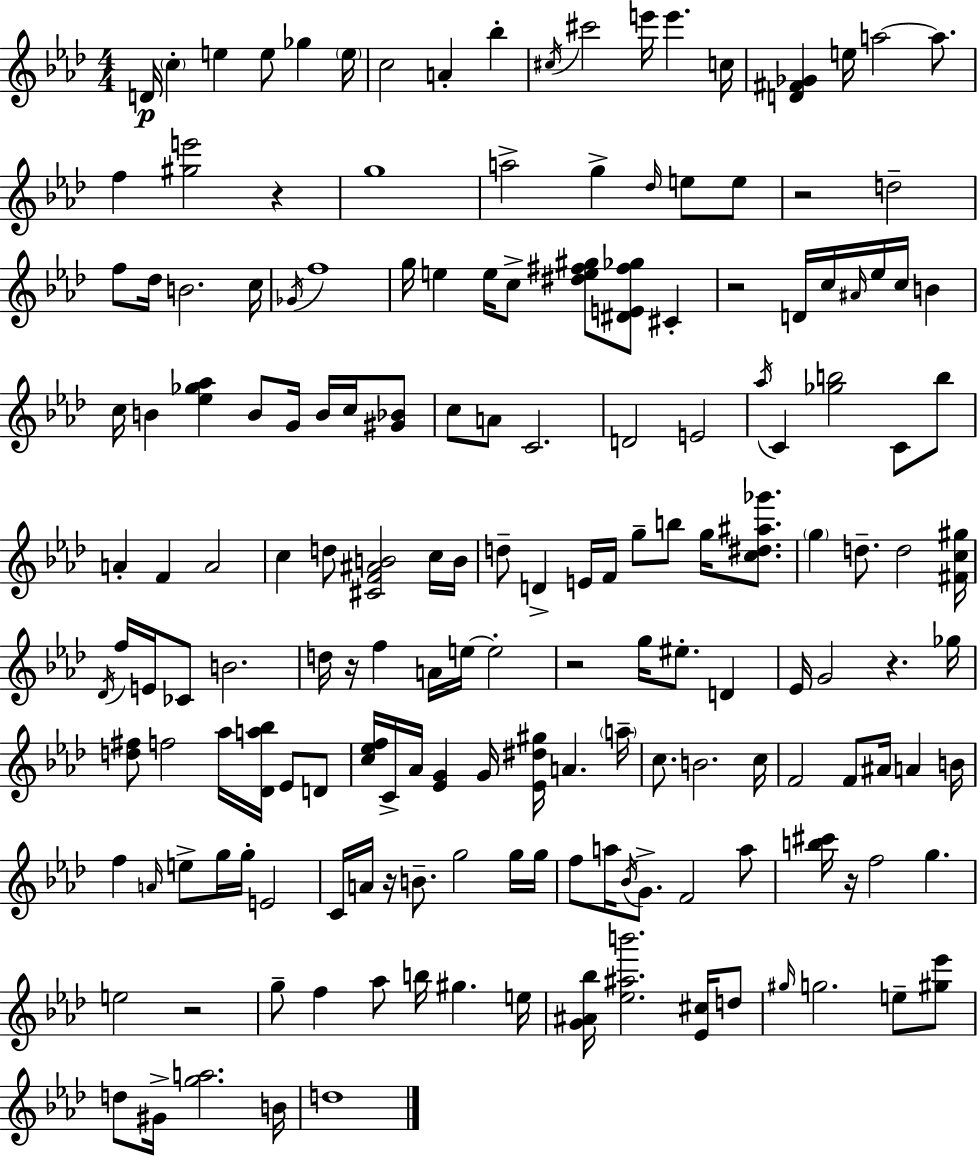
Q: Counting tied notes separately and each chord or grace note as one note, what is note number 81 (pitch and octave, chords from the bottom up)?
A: G5